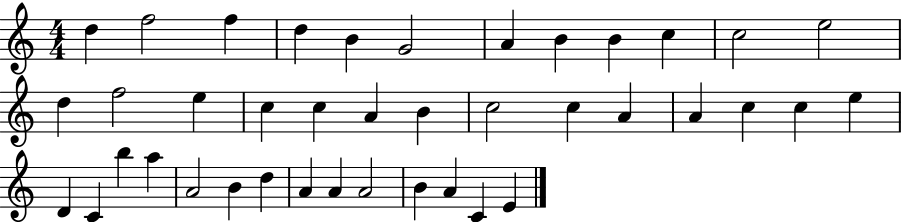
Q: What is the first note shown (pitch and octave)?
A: D5